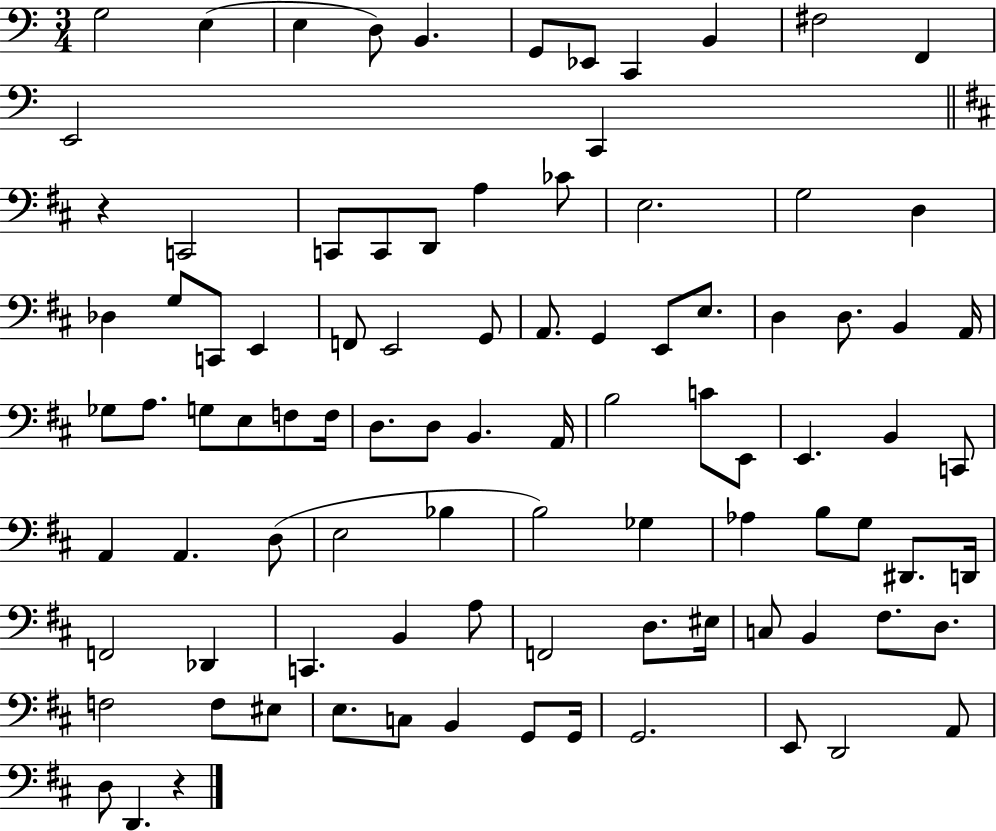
{
  \clef bass
  \numericTimeSignature
  \time 3/4
  \key c \major
  g2 e4( | e4 d8) b,4. | g,8 ees,8 c,4 b,4 | fis2 f,4 | \break e,2 c,4 | \bar "||" \break \key d \major r4 c,2 | c,8 c,8 d,8 a4 ces'8 | e2. | g2 d4 | \break des4 g8 c,8 e,4 | f,8 e,2 g,8 | a,8. g,4 e,8 e8. | d4 d8. b,4 a,16 | \break ges8 a8. g8 e8 f8 f16 | d8. d8 b,4. a,16 | b2 c'8 e,8 | e,4. b,4 c,8 | \break a,4 a,4. d8( | e2 bes4 | b2) ges4 | aes4 b8 g8 dis,8. d,16 | \break f,2 des,4 | c,4. b,4 a8 | f,2 d8. eis16 | c8 b,4 fis8. d8. | \break f2 f8 eis8 | e8. c8 b,4 g,8 g,16 | g,2. | e,8 d,2 a,8 | \break d8 d,4. r4 | \bar "|."
}